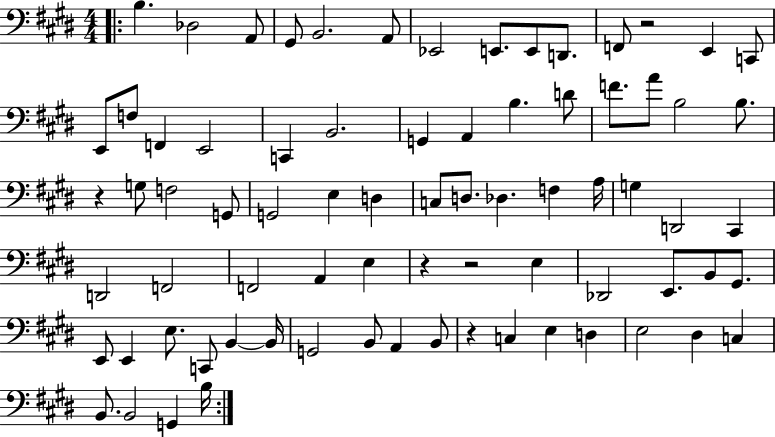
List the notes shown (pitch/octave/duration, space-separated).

B3/q. Db3/h A2/e G#2/e B2/h. A2/e Eb2/h E2/e. E2/e D2/e. F2/e R/h E2/q C2/e E2/e F3/e F2/q E2/h C2/q B2/h. G2/q A2/q B3/q. D4/e F4/e. A4/e B3/h B3/e. R/q G3/e F3/h G2/e G2/h E3/q D3/q C3/e D3/e. Db3/q. F3/q A3/s G3/q D2/h C#2/q D2/h F2/h F2/h A2/q E3/q R/q R/h E3/q Db2/h E2/e. B2/e G#2/e. E2/e E2/q E3/e. C2/e B2/q B2/s G2/h B2/e A2/q B2/e R/q C3/q E3/q D3/q E3/h D#3/q C3/q B2/e. B2/h G2/q B3/s